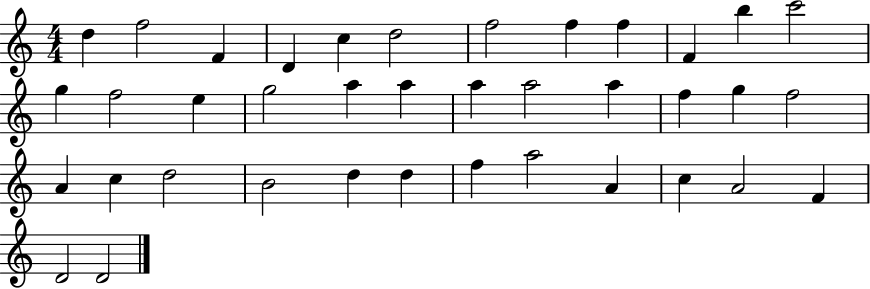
{
  \clef treble
  \numericTimeSignature
  \time 4/4
  \key c \major
  d''4 f''2 f'4 | d'4 c''4 d''2 | f''2 f''4 f''4 | f'4 b''4 c'''2 | \break g''4 f''2 e''4 | g''2 a''4 a''4 | a''4 a''2 a''4 | f''4 g''4 f''2 | \break a'4 c''4 d''2 | b'2 d''4 d''4 | f''4 a''2 a'4 | c''4 a'2 f'4 | \break d'2 d'2 | \bar "|."
}